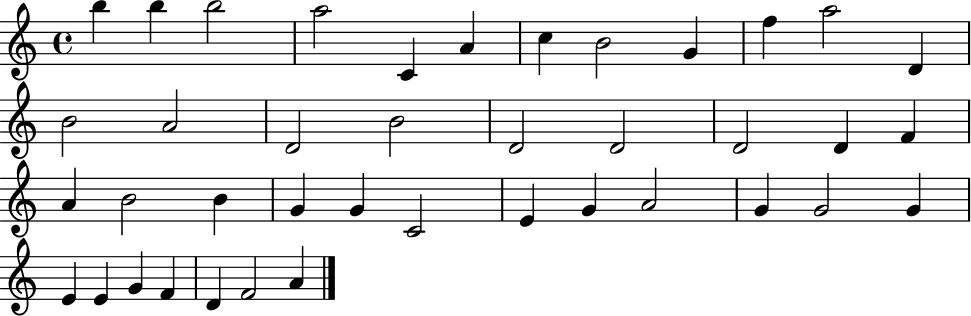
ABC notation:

X:1
T:
M:C
L:1/8
K:C
b2 b2 b4 | a4 C2 A2 | c2 B4 G2 | f2 a4 D2 |
B4 A4 | D4 B4 | D4 D4 | D4 D2 F2 |
A2 B4 B2 | G2 G2 C4 | E2 G2 A4 | G2 G4 G2 |
E2 E2 G2 F2 | D2 F4 A2 |]